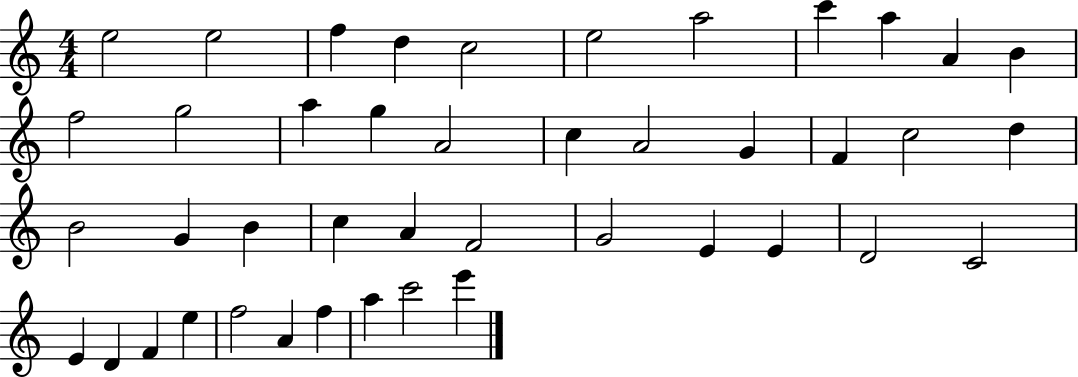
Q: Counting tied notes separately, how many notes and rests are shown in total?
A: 43